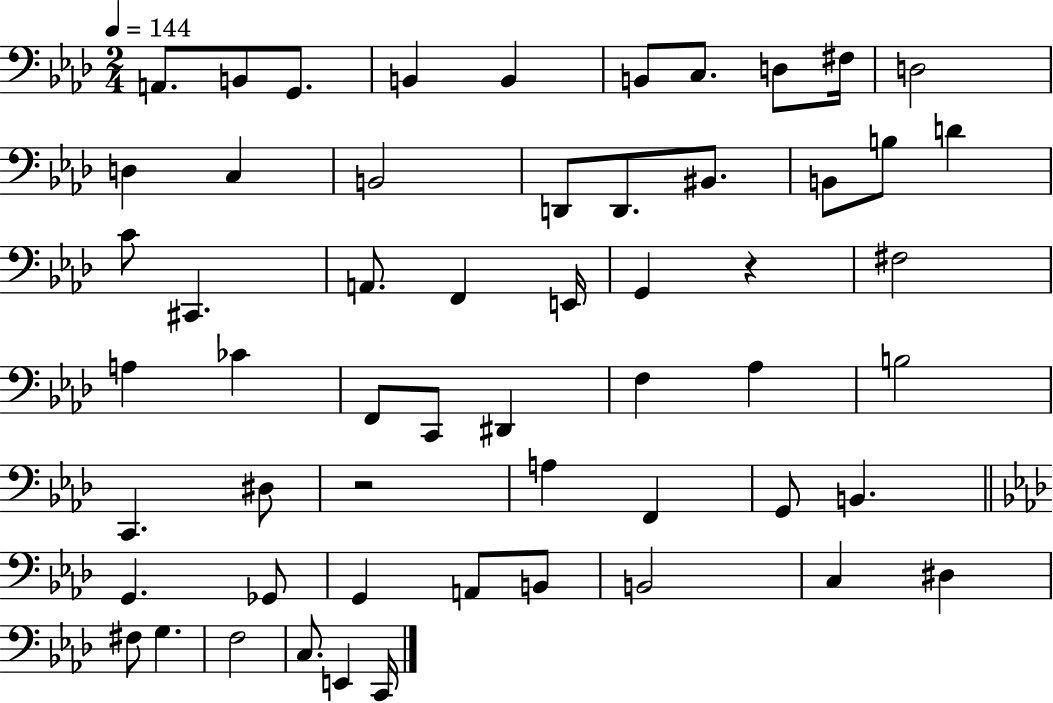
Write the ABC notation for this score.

X:1
T:
M:2/4
L:1/8
Q:1/4=144
K:Ab clef=bass
=A,,3/2 =B,, G,,3/2 | =B,,2 =B,,2 | =B,, C,3/2 =D, ^F,/2 | =D,4 |
=D,2 C,2 | =B,,4 | =D,, =D,,3/2 ^B,,3/2 | =B,, =B, =D2 |
C ^C,,3 | =A,,3/2 F,,2 =E,,/2 | G,,2 z2 | ^F,4 |
=A,2 _C2 | F,, C,, ^D,,2 | F,2 A,2 | =B,4 |
C,,3 ^D, | z4 | =A,2 F,,2 | G,, =B,,3 ||
K:Fm clef=bass
G,,3 _G,, | G,,2 =A,, =B,, | =B,,4 | C,2 ^D,2 |
^F, G,3 | F,4 | C,3/2 =E,,2 C,,/2 |]